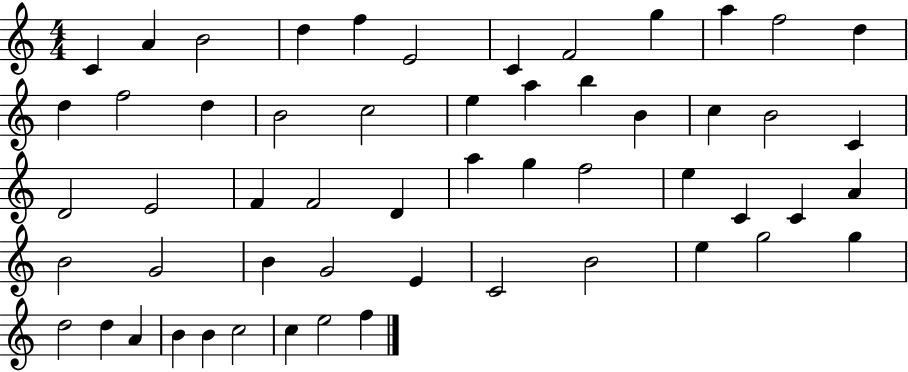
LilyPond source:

{
  \clef treble
  \numericTimeSignature
  \time 4/4
  \key c \major
  c'4 a'4 b'2 | d''4 f''4 e'2 | c'4 f'2 g''4 | a''4 f''2 d''4 | \break d''4 f''2 d''4 | b'2 c''2 | e''4 a''4 b''4 b'4 | c''4 b'2 c'4 | \break d'2 e'2 | f'4 f'2 d'4 | a''4 g''4 f''2 | e''4 c'4 c'4 a'4 | \break b'2 g'2 | b'4 g'2 e'4 | c'2 b'2 | e''4 g''2 g''4 | \break d''2 d''4 a'4 | b'4 b'4 c''2 | c''4 e''2 f''4 | \bar "|."
}